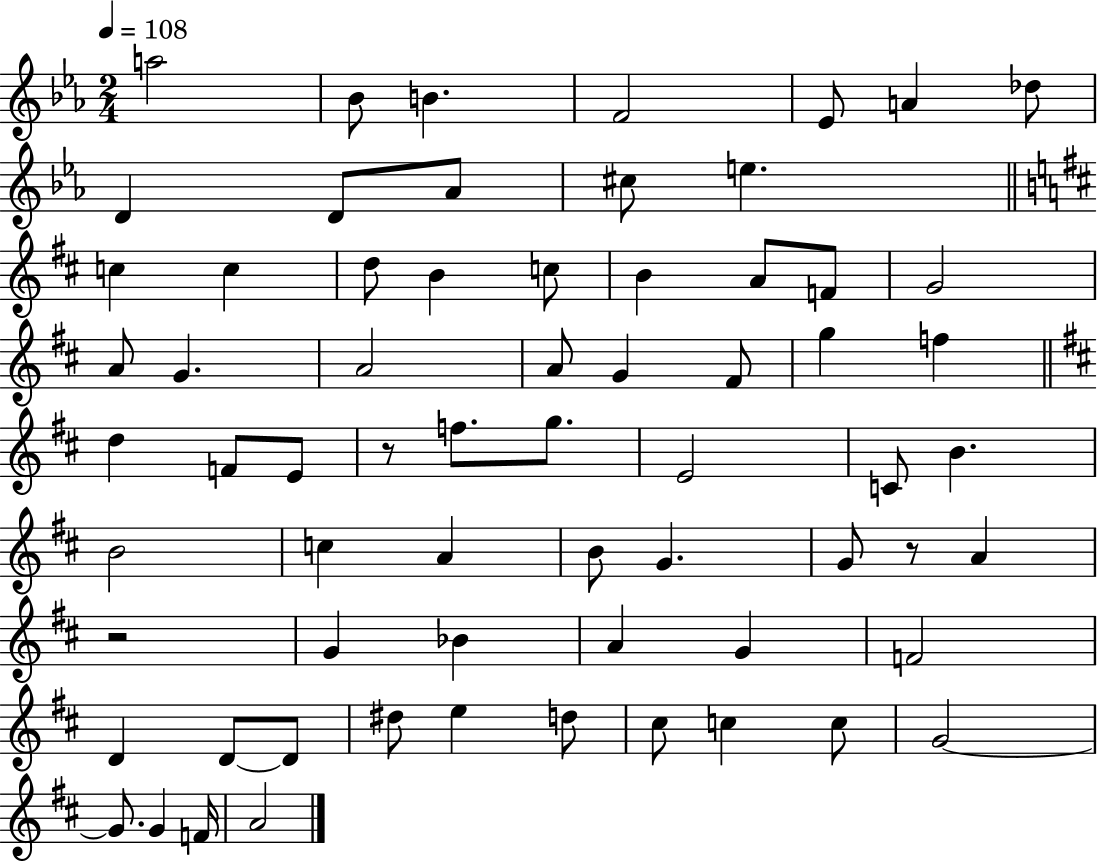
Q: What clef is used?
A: treble